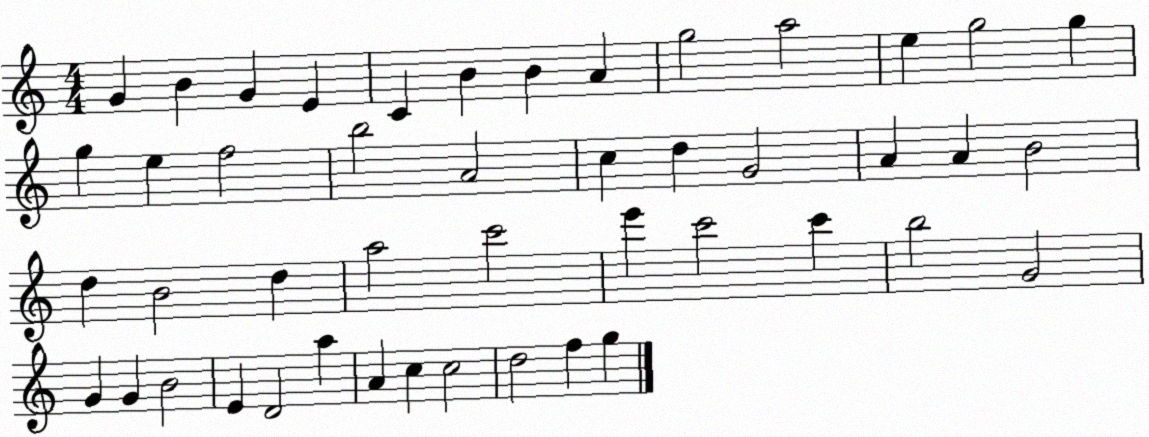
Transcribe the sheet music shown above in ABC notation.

X:1
T:
M:4/4
L:1/8
K:C
G2 B2 G2 E2 | C2 B2 B2 A2 | g4 a4 | e2 g4 g2 |
g2 e2 f4 | b4 A4 | c2 d2 G4 | A2 A2 B4 |
d2 B4 d2 | a4 c'4 | e'2 c'4 c'2 | b4 G4 |
G2 G2 B4 | E2 D4 a2 | A2 c2 c4 | d4 f2 g2 |]